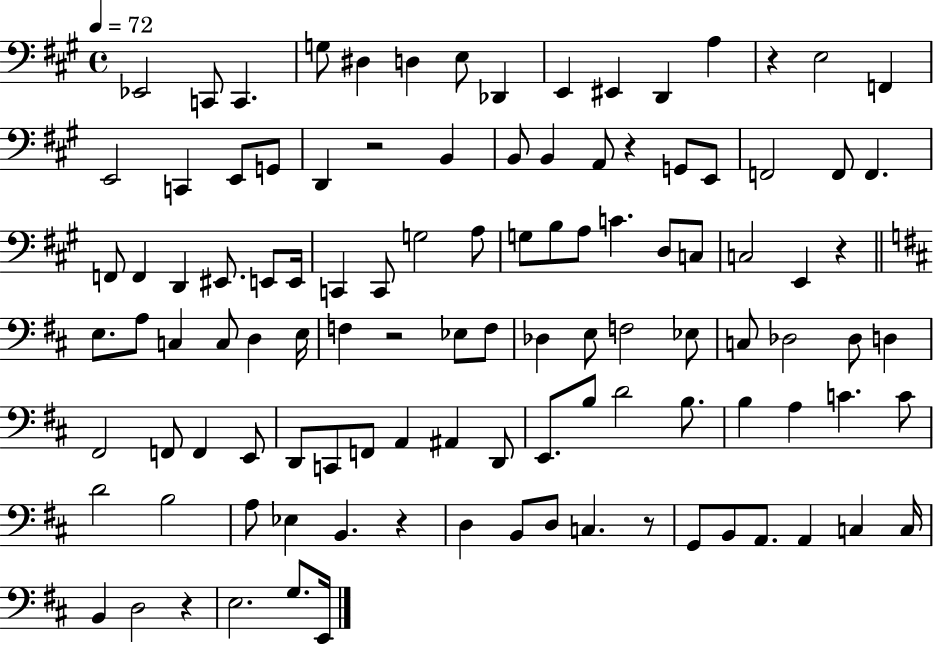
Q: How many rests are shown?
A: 8